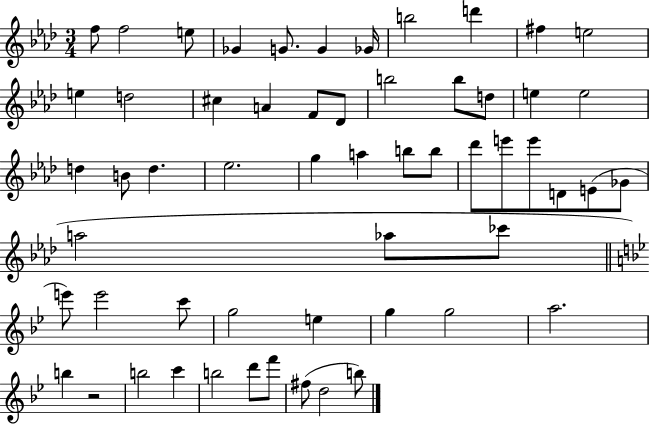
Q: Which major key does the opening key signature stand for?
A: Ab major